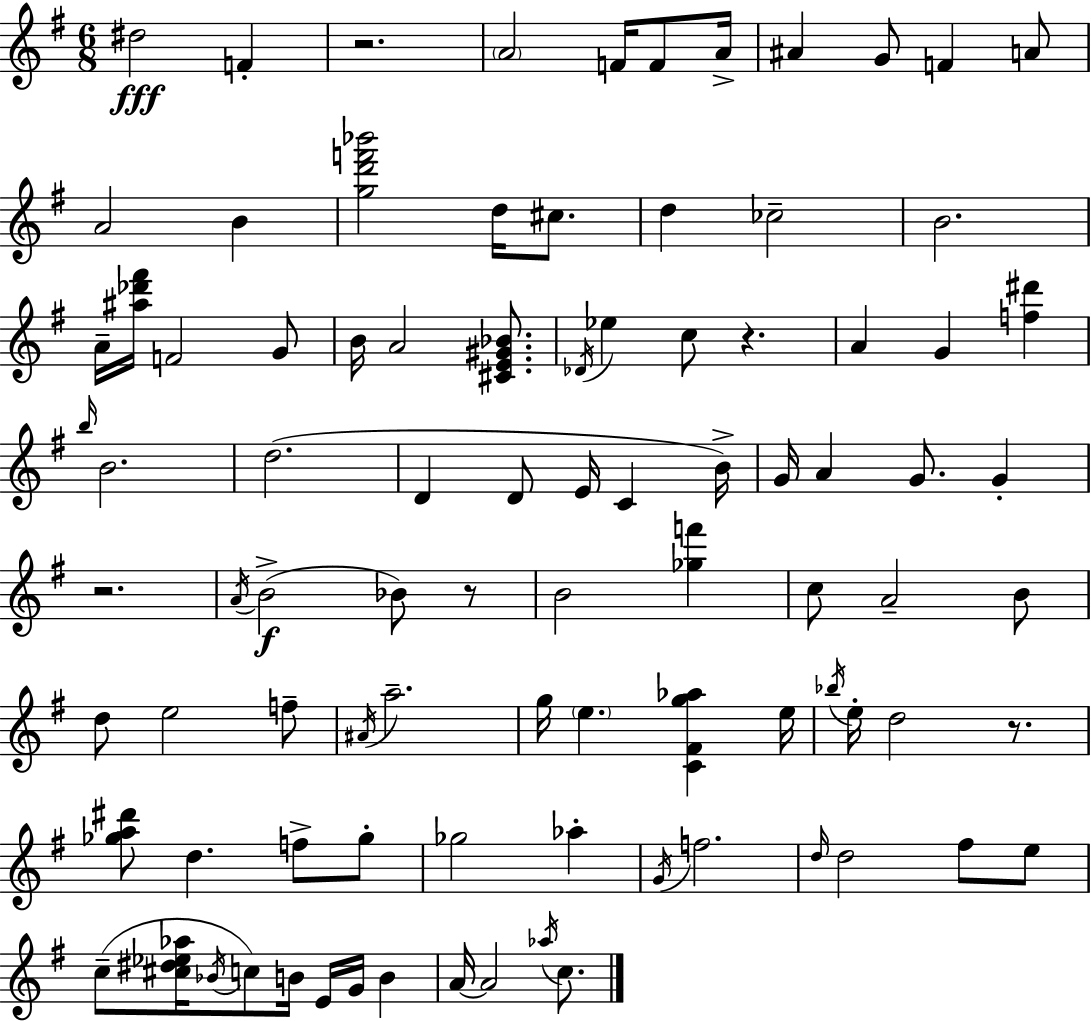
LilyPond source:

{
  \clef treble
  \numericTimeSignature
  \time 6/8
  \key g \major
  dis''2\fff f'4-. | r2. | \parenthesize a'2 f'16 f'8 a'16-> | ais'4 g'8 f'4 a'8 | \break a'2 b'4 | <g'' d''' f''' bes'''>2 d''16 cis''8. | d''4 ces''2-- | b'2. | \break a'16-- <ais'' des''' fis'''>16 f'2 g'8 | b'16 a'2 <cis' e' gis' bes'>8. | \acciaccatura { des'16 } ees''4 c''8 r4. | a'4 g'4 <f'' dis'''>4 | \break \grace { b''16 } b'2. | d''2.( | d'4 d'8 e'16 c'4 b'16->) | g'16 a'4 g'8. g'4-. | \break r2. | \acciaccatura { a'16 }(\f b'2-> bes'8) r8 | b'2 <ges'' f'''>4 | c''8 a'2-- b'8 | \break d''8 e''2 f''8-- | \acciaccatura { ais'16 } a''2.-- | g''16 \parenthesize e''4. <c' fis' g'' aes''>4 e''16 | \acciaccatura { bes''16 } e''16-. d''2 r8. | \break <ges'' a'' dis'''>8 d''4. f''8-> ges''8-. | ges''2 aes''4-. | \acciaccatura { g'16 } f''2. | \grace { d''16 } d''2 fis''8 e''8 | \break c''8--( <cis'' dis'' ees'' aes''>16 \acciaccatura { bes'16 } c''8) b'16 e'16 g'16 b'4 | a'16~ a'2 \acciaccatura { aes''16 } c''8. | \bar "|."
}